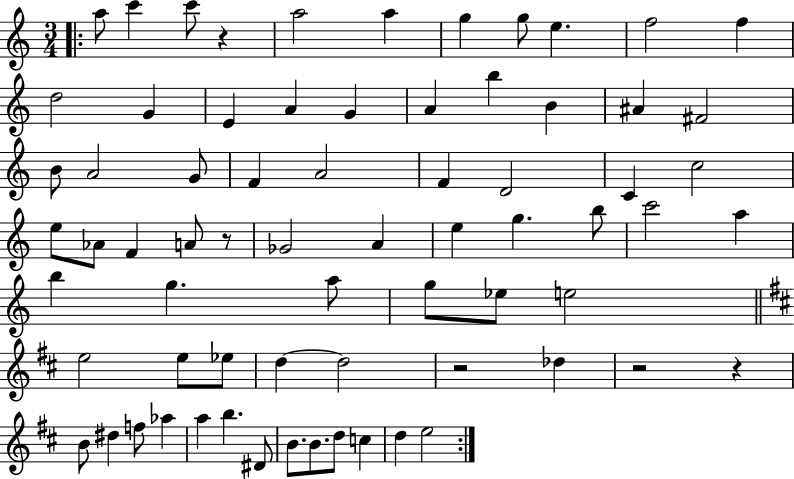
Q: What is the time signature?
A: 3/4